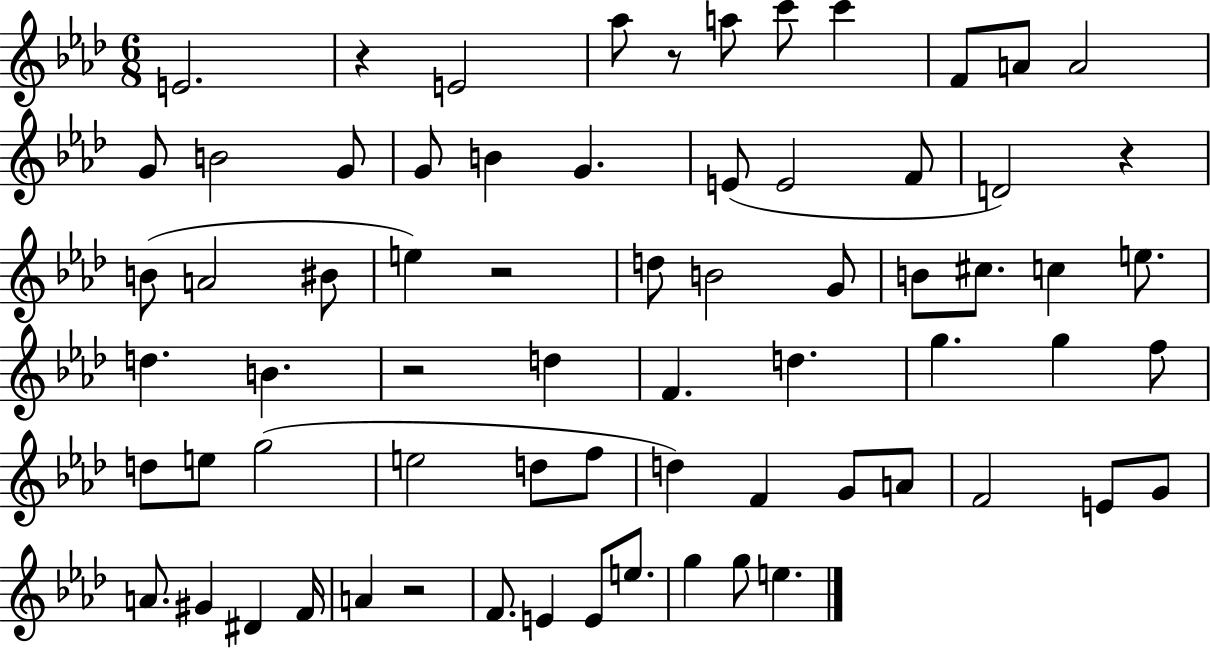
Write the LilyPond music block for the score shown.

{
  \clef treble
  \numericTimeSignature
  \time 6/8
  \key aes \major
  e'2. | r4 e'2 | aes''8 r8 a''8 c'''8 c'''4 | f'8 a'8 a'2 | \break g'8 b'2 g'8 | g'8 b'4 g'4. | e'8( e'2 f'8 | d'2) r4 | \break b'8( a'2 bis'8 | e''4) r2 | d''8 b'2 g'8 | b'8 cis''8. c''4 e''8. | \break d''4. b'4. | r2 d''4 | f'4. d''4. | g''4. g''4 f''8 | \break d''8 e''8 g''2( | e''2 d''8 f''8 | d''4) f'4 g'8 a'8 | f'2 e'8 g'8 | \break a'8. gis'4 dis'4 f'16 | a'4 r2 | f'8. e'4 e'8 e''8. | g''4 g''8 e''4. | \break \bar "|."
}